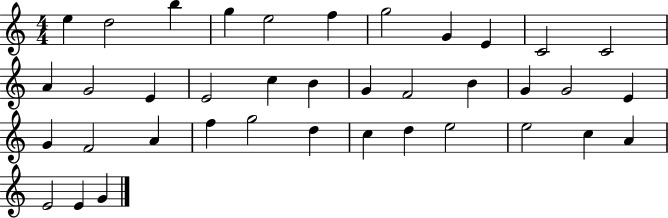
X:1
T:
M:4/4
L:1/8
K:C
e2 d4 b2 | g2 e4 f2 | g4 G2 E2 | C4 C4 |
A2 G4 E2 | E4 c2 B2 | G2 F4 B2 | G2 G4 E2 |
G2 F4 A2 | f2 g4 d2 | c2 d2 e4 | e4 c2 A2 |
E4 E2 G2 |]